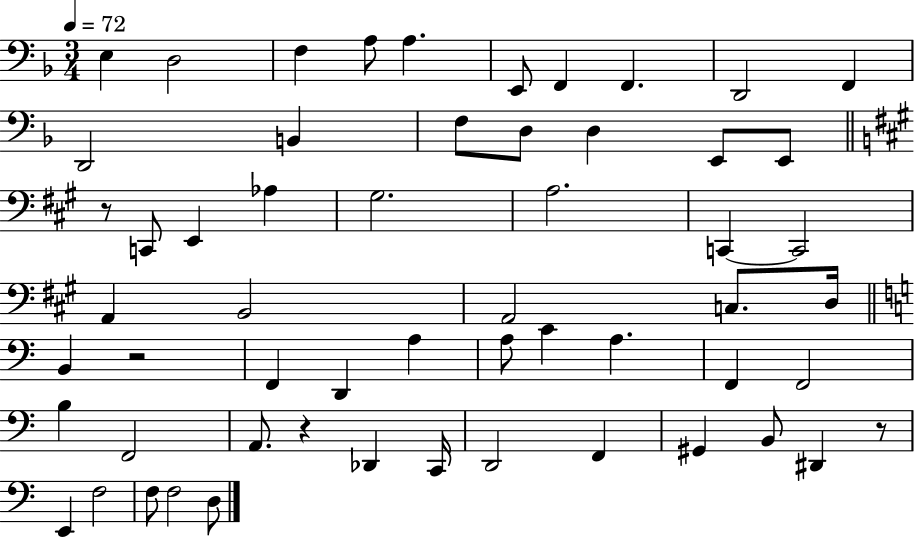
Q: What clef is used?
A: bass